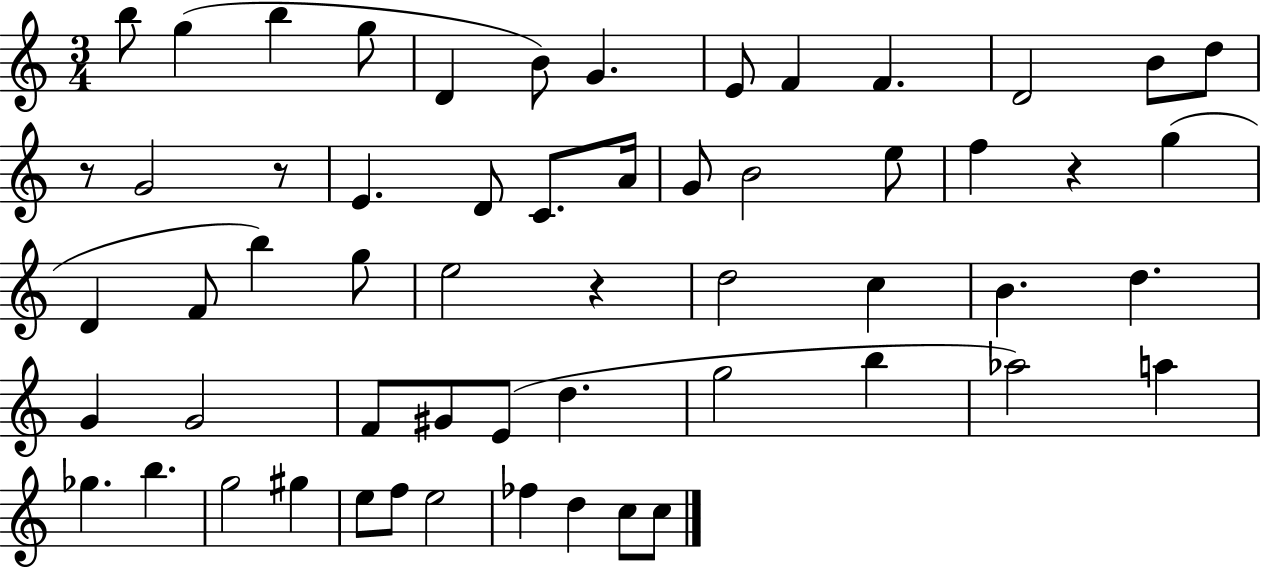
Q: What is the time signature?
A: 3/4